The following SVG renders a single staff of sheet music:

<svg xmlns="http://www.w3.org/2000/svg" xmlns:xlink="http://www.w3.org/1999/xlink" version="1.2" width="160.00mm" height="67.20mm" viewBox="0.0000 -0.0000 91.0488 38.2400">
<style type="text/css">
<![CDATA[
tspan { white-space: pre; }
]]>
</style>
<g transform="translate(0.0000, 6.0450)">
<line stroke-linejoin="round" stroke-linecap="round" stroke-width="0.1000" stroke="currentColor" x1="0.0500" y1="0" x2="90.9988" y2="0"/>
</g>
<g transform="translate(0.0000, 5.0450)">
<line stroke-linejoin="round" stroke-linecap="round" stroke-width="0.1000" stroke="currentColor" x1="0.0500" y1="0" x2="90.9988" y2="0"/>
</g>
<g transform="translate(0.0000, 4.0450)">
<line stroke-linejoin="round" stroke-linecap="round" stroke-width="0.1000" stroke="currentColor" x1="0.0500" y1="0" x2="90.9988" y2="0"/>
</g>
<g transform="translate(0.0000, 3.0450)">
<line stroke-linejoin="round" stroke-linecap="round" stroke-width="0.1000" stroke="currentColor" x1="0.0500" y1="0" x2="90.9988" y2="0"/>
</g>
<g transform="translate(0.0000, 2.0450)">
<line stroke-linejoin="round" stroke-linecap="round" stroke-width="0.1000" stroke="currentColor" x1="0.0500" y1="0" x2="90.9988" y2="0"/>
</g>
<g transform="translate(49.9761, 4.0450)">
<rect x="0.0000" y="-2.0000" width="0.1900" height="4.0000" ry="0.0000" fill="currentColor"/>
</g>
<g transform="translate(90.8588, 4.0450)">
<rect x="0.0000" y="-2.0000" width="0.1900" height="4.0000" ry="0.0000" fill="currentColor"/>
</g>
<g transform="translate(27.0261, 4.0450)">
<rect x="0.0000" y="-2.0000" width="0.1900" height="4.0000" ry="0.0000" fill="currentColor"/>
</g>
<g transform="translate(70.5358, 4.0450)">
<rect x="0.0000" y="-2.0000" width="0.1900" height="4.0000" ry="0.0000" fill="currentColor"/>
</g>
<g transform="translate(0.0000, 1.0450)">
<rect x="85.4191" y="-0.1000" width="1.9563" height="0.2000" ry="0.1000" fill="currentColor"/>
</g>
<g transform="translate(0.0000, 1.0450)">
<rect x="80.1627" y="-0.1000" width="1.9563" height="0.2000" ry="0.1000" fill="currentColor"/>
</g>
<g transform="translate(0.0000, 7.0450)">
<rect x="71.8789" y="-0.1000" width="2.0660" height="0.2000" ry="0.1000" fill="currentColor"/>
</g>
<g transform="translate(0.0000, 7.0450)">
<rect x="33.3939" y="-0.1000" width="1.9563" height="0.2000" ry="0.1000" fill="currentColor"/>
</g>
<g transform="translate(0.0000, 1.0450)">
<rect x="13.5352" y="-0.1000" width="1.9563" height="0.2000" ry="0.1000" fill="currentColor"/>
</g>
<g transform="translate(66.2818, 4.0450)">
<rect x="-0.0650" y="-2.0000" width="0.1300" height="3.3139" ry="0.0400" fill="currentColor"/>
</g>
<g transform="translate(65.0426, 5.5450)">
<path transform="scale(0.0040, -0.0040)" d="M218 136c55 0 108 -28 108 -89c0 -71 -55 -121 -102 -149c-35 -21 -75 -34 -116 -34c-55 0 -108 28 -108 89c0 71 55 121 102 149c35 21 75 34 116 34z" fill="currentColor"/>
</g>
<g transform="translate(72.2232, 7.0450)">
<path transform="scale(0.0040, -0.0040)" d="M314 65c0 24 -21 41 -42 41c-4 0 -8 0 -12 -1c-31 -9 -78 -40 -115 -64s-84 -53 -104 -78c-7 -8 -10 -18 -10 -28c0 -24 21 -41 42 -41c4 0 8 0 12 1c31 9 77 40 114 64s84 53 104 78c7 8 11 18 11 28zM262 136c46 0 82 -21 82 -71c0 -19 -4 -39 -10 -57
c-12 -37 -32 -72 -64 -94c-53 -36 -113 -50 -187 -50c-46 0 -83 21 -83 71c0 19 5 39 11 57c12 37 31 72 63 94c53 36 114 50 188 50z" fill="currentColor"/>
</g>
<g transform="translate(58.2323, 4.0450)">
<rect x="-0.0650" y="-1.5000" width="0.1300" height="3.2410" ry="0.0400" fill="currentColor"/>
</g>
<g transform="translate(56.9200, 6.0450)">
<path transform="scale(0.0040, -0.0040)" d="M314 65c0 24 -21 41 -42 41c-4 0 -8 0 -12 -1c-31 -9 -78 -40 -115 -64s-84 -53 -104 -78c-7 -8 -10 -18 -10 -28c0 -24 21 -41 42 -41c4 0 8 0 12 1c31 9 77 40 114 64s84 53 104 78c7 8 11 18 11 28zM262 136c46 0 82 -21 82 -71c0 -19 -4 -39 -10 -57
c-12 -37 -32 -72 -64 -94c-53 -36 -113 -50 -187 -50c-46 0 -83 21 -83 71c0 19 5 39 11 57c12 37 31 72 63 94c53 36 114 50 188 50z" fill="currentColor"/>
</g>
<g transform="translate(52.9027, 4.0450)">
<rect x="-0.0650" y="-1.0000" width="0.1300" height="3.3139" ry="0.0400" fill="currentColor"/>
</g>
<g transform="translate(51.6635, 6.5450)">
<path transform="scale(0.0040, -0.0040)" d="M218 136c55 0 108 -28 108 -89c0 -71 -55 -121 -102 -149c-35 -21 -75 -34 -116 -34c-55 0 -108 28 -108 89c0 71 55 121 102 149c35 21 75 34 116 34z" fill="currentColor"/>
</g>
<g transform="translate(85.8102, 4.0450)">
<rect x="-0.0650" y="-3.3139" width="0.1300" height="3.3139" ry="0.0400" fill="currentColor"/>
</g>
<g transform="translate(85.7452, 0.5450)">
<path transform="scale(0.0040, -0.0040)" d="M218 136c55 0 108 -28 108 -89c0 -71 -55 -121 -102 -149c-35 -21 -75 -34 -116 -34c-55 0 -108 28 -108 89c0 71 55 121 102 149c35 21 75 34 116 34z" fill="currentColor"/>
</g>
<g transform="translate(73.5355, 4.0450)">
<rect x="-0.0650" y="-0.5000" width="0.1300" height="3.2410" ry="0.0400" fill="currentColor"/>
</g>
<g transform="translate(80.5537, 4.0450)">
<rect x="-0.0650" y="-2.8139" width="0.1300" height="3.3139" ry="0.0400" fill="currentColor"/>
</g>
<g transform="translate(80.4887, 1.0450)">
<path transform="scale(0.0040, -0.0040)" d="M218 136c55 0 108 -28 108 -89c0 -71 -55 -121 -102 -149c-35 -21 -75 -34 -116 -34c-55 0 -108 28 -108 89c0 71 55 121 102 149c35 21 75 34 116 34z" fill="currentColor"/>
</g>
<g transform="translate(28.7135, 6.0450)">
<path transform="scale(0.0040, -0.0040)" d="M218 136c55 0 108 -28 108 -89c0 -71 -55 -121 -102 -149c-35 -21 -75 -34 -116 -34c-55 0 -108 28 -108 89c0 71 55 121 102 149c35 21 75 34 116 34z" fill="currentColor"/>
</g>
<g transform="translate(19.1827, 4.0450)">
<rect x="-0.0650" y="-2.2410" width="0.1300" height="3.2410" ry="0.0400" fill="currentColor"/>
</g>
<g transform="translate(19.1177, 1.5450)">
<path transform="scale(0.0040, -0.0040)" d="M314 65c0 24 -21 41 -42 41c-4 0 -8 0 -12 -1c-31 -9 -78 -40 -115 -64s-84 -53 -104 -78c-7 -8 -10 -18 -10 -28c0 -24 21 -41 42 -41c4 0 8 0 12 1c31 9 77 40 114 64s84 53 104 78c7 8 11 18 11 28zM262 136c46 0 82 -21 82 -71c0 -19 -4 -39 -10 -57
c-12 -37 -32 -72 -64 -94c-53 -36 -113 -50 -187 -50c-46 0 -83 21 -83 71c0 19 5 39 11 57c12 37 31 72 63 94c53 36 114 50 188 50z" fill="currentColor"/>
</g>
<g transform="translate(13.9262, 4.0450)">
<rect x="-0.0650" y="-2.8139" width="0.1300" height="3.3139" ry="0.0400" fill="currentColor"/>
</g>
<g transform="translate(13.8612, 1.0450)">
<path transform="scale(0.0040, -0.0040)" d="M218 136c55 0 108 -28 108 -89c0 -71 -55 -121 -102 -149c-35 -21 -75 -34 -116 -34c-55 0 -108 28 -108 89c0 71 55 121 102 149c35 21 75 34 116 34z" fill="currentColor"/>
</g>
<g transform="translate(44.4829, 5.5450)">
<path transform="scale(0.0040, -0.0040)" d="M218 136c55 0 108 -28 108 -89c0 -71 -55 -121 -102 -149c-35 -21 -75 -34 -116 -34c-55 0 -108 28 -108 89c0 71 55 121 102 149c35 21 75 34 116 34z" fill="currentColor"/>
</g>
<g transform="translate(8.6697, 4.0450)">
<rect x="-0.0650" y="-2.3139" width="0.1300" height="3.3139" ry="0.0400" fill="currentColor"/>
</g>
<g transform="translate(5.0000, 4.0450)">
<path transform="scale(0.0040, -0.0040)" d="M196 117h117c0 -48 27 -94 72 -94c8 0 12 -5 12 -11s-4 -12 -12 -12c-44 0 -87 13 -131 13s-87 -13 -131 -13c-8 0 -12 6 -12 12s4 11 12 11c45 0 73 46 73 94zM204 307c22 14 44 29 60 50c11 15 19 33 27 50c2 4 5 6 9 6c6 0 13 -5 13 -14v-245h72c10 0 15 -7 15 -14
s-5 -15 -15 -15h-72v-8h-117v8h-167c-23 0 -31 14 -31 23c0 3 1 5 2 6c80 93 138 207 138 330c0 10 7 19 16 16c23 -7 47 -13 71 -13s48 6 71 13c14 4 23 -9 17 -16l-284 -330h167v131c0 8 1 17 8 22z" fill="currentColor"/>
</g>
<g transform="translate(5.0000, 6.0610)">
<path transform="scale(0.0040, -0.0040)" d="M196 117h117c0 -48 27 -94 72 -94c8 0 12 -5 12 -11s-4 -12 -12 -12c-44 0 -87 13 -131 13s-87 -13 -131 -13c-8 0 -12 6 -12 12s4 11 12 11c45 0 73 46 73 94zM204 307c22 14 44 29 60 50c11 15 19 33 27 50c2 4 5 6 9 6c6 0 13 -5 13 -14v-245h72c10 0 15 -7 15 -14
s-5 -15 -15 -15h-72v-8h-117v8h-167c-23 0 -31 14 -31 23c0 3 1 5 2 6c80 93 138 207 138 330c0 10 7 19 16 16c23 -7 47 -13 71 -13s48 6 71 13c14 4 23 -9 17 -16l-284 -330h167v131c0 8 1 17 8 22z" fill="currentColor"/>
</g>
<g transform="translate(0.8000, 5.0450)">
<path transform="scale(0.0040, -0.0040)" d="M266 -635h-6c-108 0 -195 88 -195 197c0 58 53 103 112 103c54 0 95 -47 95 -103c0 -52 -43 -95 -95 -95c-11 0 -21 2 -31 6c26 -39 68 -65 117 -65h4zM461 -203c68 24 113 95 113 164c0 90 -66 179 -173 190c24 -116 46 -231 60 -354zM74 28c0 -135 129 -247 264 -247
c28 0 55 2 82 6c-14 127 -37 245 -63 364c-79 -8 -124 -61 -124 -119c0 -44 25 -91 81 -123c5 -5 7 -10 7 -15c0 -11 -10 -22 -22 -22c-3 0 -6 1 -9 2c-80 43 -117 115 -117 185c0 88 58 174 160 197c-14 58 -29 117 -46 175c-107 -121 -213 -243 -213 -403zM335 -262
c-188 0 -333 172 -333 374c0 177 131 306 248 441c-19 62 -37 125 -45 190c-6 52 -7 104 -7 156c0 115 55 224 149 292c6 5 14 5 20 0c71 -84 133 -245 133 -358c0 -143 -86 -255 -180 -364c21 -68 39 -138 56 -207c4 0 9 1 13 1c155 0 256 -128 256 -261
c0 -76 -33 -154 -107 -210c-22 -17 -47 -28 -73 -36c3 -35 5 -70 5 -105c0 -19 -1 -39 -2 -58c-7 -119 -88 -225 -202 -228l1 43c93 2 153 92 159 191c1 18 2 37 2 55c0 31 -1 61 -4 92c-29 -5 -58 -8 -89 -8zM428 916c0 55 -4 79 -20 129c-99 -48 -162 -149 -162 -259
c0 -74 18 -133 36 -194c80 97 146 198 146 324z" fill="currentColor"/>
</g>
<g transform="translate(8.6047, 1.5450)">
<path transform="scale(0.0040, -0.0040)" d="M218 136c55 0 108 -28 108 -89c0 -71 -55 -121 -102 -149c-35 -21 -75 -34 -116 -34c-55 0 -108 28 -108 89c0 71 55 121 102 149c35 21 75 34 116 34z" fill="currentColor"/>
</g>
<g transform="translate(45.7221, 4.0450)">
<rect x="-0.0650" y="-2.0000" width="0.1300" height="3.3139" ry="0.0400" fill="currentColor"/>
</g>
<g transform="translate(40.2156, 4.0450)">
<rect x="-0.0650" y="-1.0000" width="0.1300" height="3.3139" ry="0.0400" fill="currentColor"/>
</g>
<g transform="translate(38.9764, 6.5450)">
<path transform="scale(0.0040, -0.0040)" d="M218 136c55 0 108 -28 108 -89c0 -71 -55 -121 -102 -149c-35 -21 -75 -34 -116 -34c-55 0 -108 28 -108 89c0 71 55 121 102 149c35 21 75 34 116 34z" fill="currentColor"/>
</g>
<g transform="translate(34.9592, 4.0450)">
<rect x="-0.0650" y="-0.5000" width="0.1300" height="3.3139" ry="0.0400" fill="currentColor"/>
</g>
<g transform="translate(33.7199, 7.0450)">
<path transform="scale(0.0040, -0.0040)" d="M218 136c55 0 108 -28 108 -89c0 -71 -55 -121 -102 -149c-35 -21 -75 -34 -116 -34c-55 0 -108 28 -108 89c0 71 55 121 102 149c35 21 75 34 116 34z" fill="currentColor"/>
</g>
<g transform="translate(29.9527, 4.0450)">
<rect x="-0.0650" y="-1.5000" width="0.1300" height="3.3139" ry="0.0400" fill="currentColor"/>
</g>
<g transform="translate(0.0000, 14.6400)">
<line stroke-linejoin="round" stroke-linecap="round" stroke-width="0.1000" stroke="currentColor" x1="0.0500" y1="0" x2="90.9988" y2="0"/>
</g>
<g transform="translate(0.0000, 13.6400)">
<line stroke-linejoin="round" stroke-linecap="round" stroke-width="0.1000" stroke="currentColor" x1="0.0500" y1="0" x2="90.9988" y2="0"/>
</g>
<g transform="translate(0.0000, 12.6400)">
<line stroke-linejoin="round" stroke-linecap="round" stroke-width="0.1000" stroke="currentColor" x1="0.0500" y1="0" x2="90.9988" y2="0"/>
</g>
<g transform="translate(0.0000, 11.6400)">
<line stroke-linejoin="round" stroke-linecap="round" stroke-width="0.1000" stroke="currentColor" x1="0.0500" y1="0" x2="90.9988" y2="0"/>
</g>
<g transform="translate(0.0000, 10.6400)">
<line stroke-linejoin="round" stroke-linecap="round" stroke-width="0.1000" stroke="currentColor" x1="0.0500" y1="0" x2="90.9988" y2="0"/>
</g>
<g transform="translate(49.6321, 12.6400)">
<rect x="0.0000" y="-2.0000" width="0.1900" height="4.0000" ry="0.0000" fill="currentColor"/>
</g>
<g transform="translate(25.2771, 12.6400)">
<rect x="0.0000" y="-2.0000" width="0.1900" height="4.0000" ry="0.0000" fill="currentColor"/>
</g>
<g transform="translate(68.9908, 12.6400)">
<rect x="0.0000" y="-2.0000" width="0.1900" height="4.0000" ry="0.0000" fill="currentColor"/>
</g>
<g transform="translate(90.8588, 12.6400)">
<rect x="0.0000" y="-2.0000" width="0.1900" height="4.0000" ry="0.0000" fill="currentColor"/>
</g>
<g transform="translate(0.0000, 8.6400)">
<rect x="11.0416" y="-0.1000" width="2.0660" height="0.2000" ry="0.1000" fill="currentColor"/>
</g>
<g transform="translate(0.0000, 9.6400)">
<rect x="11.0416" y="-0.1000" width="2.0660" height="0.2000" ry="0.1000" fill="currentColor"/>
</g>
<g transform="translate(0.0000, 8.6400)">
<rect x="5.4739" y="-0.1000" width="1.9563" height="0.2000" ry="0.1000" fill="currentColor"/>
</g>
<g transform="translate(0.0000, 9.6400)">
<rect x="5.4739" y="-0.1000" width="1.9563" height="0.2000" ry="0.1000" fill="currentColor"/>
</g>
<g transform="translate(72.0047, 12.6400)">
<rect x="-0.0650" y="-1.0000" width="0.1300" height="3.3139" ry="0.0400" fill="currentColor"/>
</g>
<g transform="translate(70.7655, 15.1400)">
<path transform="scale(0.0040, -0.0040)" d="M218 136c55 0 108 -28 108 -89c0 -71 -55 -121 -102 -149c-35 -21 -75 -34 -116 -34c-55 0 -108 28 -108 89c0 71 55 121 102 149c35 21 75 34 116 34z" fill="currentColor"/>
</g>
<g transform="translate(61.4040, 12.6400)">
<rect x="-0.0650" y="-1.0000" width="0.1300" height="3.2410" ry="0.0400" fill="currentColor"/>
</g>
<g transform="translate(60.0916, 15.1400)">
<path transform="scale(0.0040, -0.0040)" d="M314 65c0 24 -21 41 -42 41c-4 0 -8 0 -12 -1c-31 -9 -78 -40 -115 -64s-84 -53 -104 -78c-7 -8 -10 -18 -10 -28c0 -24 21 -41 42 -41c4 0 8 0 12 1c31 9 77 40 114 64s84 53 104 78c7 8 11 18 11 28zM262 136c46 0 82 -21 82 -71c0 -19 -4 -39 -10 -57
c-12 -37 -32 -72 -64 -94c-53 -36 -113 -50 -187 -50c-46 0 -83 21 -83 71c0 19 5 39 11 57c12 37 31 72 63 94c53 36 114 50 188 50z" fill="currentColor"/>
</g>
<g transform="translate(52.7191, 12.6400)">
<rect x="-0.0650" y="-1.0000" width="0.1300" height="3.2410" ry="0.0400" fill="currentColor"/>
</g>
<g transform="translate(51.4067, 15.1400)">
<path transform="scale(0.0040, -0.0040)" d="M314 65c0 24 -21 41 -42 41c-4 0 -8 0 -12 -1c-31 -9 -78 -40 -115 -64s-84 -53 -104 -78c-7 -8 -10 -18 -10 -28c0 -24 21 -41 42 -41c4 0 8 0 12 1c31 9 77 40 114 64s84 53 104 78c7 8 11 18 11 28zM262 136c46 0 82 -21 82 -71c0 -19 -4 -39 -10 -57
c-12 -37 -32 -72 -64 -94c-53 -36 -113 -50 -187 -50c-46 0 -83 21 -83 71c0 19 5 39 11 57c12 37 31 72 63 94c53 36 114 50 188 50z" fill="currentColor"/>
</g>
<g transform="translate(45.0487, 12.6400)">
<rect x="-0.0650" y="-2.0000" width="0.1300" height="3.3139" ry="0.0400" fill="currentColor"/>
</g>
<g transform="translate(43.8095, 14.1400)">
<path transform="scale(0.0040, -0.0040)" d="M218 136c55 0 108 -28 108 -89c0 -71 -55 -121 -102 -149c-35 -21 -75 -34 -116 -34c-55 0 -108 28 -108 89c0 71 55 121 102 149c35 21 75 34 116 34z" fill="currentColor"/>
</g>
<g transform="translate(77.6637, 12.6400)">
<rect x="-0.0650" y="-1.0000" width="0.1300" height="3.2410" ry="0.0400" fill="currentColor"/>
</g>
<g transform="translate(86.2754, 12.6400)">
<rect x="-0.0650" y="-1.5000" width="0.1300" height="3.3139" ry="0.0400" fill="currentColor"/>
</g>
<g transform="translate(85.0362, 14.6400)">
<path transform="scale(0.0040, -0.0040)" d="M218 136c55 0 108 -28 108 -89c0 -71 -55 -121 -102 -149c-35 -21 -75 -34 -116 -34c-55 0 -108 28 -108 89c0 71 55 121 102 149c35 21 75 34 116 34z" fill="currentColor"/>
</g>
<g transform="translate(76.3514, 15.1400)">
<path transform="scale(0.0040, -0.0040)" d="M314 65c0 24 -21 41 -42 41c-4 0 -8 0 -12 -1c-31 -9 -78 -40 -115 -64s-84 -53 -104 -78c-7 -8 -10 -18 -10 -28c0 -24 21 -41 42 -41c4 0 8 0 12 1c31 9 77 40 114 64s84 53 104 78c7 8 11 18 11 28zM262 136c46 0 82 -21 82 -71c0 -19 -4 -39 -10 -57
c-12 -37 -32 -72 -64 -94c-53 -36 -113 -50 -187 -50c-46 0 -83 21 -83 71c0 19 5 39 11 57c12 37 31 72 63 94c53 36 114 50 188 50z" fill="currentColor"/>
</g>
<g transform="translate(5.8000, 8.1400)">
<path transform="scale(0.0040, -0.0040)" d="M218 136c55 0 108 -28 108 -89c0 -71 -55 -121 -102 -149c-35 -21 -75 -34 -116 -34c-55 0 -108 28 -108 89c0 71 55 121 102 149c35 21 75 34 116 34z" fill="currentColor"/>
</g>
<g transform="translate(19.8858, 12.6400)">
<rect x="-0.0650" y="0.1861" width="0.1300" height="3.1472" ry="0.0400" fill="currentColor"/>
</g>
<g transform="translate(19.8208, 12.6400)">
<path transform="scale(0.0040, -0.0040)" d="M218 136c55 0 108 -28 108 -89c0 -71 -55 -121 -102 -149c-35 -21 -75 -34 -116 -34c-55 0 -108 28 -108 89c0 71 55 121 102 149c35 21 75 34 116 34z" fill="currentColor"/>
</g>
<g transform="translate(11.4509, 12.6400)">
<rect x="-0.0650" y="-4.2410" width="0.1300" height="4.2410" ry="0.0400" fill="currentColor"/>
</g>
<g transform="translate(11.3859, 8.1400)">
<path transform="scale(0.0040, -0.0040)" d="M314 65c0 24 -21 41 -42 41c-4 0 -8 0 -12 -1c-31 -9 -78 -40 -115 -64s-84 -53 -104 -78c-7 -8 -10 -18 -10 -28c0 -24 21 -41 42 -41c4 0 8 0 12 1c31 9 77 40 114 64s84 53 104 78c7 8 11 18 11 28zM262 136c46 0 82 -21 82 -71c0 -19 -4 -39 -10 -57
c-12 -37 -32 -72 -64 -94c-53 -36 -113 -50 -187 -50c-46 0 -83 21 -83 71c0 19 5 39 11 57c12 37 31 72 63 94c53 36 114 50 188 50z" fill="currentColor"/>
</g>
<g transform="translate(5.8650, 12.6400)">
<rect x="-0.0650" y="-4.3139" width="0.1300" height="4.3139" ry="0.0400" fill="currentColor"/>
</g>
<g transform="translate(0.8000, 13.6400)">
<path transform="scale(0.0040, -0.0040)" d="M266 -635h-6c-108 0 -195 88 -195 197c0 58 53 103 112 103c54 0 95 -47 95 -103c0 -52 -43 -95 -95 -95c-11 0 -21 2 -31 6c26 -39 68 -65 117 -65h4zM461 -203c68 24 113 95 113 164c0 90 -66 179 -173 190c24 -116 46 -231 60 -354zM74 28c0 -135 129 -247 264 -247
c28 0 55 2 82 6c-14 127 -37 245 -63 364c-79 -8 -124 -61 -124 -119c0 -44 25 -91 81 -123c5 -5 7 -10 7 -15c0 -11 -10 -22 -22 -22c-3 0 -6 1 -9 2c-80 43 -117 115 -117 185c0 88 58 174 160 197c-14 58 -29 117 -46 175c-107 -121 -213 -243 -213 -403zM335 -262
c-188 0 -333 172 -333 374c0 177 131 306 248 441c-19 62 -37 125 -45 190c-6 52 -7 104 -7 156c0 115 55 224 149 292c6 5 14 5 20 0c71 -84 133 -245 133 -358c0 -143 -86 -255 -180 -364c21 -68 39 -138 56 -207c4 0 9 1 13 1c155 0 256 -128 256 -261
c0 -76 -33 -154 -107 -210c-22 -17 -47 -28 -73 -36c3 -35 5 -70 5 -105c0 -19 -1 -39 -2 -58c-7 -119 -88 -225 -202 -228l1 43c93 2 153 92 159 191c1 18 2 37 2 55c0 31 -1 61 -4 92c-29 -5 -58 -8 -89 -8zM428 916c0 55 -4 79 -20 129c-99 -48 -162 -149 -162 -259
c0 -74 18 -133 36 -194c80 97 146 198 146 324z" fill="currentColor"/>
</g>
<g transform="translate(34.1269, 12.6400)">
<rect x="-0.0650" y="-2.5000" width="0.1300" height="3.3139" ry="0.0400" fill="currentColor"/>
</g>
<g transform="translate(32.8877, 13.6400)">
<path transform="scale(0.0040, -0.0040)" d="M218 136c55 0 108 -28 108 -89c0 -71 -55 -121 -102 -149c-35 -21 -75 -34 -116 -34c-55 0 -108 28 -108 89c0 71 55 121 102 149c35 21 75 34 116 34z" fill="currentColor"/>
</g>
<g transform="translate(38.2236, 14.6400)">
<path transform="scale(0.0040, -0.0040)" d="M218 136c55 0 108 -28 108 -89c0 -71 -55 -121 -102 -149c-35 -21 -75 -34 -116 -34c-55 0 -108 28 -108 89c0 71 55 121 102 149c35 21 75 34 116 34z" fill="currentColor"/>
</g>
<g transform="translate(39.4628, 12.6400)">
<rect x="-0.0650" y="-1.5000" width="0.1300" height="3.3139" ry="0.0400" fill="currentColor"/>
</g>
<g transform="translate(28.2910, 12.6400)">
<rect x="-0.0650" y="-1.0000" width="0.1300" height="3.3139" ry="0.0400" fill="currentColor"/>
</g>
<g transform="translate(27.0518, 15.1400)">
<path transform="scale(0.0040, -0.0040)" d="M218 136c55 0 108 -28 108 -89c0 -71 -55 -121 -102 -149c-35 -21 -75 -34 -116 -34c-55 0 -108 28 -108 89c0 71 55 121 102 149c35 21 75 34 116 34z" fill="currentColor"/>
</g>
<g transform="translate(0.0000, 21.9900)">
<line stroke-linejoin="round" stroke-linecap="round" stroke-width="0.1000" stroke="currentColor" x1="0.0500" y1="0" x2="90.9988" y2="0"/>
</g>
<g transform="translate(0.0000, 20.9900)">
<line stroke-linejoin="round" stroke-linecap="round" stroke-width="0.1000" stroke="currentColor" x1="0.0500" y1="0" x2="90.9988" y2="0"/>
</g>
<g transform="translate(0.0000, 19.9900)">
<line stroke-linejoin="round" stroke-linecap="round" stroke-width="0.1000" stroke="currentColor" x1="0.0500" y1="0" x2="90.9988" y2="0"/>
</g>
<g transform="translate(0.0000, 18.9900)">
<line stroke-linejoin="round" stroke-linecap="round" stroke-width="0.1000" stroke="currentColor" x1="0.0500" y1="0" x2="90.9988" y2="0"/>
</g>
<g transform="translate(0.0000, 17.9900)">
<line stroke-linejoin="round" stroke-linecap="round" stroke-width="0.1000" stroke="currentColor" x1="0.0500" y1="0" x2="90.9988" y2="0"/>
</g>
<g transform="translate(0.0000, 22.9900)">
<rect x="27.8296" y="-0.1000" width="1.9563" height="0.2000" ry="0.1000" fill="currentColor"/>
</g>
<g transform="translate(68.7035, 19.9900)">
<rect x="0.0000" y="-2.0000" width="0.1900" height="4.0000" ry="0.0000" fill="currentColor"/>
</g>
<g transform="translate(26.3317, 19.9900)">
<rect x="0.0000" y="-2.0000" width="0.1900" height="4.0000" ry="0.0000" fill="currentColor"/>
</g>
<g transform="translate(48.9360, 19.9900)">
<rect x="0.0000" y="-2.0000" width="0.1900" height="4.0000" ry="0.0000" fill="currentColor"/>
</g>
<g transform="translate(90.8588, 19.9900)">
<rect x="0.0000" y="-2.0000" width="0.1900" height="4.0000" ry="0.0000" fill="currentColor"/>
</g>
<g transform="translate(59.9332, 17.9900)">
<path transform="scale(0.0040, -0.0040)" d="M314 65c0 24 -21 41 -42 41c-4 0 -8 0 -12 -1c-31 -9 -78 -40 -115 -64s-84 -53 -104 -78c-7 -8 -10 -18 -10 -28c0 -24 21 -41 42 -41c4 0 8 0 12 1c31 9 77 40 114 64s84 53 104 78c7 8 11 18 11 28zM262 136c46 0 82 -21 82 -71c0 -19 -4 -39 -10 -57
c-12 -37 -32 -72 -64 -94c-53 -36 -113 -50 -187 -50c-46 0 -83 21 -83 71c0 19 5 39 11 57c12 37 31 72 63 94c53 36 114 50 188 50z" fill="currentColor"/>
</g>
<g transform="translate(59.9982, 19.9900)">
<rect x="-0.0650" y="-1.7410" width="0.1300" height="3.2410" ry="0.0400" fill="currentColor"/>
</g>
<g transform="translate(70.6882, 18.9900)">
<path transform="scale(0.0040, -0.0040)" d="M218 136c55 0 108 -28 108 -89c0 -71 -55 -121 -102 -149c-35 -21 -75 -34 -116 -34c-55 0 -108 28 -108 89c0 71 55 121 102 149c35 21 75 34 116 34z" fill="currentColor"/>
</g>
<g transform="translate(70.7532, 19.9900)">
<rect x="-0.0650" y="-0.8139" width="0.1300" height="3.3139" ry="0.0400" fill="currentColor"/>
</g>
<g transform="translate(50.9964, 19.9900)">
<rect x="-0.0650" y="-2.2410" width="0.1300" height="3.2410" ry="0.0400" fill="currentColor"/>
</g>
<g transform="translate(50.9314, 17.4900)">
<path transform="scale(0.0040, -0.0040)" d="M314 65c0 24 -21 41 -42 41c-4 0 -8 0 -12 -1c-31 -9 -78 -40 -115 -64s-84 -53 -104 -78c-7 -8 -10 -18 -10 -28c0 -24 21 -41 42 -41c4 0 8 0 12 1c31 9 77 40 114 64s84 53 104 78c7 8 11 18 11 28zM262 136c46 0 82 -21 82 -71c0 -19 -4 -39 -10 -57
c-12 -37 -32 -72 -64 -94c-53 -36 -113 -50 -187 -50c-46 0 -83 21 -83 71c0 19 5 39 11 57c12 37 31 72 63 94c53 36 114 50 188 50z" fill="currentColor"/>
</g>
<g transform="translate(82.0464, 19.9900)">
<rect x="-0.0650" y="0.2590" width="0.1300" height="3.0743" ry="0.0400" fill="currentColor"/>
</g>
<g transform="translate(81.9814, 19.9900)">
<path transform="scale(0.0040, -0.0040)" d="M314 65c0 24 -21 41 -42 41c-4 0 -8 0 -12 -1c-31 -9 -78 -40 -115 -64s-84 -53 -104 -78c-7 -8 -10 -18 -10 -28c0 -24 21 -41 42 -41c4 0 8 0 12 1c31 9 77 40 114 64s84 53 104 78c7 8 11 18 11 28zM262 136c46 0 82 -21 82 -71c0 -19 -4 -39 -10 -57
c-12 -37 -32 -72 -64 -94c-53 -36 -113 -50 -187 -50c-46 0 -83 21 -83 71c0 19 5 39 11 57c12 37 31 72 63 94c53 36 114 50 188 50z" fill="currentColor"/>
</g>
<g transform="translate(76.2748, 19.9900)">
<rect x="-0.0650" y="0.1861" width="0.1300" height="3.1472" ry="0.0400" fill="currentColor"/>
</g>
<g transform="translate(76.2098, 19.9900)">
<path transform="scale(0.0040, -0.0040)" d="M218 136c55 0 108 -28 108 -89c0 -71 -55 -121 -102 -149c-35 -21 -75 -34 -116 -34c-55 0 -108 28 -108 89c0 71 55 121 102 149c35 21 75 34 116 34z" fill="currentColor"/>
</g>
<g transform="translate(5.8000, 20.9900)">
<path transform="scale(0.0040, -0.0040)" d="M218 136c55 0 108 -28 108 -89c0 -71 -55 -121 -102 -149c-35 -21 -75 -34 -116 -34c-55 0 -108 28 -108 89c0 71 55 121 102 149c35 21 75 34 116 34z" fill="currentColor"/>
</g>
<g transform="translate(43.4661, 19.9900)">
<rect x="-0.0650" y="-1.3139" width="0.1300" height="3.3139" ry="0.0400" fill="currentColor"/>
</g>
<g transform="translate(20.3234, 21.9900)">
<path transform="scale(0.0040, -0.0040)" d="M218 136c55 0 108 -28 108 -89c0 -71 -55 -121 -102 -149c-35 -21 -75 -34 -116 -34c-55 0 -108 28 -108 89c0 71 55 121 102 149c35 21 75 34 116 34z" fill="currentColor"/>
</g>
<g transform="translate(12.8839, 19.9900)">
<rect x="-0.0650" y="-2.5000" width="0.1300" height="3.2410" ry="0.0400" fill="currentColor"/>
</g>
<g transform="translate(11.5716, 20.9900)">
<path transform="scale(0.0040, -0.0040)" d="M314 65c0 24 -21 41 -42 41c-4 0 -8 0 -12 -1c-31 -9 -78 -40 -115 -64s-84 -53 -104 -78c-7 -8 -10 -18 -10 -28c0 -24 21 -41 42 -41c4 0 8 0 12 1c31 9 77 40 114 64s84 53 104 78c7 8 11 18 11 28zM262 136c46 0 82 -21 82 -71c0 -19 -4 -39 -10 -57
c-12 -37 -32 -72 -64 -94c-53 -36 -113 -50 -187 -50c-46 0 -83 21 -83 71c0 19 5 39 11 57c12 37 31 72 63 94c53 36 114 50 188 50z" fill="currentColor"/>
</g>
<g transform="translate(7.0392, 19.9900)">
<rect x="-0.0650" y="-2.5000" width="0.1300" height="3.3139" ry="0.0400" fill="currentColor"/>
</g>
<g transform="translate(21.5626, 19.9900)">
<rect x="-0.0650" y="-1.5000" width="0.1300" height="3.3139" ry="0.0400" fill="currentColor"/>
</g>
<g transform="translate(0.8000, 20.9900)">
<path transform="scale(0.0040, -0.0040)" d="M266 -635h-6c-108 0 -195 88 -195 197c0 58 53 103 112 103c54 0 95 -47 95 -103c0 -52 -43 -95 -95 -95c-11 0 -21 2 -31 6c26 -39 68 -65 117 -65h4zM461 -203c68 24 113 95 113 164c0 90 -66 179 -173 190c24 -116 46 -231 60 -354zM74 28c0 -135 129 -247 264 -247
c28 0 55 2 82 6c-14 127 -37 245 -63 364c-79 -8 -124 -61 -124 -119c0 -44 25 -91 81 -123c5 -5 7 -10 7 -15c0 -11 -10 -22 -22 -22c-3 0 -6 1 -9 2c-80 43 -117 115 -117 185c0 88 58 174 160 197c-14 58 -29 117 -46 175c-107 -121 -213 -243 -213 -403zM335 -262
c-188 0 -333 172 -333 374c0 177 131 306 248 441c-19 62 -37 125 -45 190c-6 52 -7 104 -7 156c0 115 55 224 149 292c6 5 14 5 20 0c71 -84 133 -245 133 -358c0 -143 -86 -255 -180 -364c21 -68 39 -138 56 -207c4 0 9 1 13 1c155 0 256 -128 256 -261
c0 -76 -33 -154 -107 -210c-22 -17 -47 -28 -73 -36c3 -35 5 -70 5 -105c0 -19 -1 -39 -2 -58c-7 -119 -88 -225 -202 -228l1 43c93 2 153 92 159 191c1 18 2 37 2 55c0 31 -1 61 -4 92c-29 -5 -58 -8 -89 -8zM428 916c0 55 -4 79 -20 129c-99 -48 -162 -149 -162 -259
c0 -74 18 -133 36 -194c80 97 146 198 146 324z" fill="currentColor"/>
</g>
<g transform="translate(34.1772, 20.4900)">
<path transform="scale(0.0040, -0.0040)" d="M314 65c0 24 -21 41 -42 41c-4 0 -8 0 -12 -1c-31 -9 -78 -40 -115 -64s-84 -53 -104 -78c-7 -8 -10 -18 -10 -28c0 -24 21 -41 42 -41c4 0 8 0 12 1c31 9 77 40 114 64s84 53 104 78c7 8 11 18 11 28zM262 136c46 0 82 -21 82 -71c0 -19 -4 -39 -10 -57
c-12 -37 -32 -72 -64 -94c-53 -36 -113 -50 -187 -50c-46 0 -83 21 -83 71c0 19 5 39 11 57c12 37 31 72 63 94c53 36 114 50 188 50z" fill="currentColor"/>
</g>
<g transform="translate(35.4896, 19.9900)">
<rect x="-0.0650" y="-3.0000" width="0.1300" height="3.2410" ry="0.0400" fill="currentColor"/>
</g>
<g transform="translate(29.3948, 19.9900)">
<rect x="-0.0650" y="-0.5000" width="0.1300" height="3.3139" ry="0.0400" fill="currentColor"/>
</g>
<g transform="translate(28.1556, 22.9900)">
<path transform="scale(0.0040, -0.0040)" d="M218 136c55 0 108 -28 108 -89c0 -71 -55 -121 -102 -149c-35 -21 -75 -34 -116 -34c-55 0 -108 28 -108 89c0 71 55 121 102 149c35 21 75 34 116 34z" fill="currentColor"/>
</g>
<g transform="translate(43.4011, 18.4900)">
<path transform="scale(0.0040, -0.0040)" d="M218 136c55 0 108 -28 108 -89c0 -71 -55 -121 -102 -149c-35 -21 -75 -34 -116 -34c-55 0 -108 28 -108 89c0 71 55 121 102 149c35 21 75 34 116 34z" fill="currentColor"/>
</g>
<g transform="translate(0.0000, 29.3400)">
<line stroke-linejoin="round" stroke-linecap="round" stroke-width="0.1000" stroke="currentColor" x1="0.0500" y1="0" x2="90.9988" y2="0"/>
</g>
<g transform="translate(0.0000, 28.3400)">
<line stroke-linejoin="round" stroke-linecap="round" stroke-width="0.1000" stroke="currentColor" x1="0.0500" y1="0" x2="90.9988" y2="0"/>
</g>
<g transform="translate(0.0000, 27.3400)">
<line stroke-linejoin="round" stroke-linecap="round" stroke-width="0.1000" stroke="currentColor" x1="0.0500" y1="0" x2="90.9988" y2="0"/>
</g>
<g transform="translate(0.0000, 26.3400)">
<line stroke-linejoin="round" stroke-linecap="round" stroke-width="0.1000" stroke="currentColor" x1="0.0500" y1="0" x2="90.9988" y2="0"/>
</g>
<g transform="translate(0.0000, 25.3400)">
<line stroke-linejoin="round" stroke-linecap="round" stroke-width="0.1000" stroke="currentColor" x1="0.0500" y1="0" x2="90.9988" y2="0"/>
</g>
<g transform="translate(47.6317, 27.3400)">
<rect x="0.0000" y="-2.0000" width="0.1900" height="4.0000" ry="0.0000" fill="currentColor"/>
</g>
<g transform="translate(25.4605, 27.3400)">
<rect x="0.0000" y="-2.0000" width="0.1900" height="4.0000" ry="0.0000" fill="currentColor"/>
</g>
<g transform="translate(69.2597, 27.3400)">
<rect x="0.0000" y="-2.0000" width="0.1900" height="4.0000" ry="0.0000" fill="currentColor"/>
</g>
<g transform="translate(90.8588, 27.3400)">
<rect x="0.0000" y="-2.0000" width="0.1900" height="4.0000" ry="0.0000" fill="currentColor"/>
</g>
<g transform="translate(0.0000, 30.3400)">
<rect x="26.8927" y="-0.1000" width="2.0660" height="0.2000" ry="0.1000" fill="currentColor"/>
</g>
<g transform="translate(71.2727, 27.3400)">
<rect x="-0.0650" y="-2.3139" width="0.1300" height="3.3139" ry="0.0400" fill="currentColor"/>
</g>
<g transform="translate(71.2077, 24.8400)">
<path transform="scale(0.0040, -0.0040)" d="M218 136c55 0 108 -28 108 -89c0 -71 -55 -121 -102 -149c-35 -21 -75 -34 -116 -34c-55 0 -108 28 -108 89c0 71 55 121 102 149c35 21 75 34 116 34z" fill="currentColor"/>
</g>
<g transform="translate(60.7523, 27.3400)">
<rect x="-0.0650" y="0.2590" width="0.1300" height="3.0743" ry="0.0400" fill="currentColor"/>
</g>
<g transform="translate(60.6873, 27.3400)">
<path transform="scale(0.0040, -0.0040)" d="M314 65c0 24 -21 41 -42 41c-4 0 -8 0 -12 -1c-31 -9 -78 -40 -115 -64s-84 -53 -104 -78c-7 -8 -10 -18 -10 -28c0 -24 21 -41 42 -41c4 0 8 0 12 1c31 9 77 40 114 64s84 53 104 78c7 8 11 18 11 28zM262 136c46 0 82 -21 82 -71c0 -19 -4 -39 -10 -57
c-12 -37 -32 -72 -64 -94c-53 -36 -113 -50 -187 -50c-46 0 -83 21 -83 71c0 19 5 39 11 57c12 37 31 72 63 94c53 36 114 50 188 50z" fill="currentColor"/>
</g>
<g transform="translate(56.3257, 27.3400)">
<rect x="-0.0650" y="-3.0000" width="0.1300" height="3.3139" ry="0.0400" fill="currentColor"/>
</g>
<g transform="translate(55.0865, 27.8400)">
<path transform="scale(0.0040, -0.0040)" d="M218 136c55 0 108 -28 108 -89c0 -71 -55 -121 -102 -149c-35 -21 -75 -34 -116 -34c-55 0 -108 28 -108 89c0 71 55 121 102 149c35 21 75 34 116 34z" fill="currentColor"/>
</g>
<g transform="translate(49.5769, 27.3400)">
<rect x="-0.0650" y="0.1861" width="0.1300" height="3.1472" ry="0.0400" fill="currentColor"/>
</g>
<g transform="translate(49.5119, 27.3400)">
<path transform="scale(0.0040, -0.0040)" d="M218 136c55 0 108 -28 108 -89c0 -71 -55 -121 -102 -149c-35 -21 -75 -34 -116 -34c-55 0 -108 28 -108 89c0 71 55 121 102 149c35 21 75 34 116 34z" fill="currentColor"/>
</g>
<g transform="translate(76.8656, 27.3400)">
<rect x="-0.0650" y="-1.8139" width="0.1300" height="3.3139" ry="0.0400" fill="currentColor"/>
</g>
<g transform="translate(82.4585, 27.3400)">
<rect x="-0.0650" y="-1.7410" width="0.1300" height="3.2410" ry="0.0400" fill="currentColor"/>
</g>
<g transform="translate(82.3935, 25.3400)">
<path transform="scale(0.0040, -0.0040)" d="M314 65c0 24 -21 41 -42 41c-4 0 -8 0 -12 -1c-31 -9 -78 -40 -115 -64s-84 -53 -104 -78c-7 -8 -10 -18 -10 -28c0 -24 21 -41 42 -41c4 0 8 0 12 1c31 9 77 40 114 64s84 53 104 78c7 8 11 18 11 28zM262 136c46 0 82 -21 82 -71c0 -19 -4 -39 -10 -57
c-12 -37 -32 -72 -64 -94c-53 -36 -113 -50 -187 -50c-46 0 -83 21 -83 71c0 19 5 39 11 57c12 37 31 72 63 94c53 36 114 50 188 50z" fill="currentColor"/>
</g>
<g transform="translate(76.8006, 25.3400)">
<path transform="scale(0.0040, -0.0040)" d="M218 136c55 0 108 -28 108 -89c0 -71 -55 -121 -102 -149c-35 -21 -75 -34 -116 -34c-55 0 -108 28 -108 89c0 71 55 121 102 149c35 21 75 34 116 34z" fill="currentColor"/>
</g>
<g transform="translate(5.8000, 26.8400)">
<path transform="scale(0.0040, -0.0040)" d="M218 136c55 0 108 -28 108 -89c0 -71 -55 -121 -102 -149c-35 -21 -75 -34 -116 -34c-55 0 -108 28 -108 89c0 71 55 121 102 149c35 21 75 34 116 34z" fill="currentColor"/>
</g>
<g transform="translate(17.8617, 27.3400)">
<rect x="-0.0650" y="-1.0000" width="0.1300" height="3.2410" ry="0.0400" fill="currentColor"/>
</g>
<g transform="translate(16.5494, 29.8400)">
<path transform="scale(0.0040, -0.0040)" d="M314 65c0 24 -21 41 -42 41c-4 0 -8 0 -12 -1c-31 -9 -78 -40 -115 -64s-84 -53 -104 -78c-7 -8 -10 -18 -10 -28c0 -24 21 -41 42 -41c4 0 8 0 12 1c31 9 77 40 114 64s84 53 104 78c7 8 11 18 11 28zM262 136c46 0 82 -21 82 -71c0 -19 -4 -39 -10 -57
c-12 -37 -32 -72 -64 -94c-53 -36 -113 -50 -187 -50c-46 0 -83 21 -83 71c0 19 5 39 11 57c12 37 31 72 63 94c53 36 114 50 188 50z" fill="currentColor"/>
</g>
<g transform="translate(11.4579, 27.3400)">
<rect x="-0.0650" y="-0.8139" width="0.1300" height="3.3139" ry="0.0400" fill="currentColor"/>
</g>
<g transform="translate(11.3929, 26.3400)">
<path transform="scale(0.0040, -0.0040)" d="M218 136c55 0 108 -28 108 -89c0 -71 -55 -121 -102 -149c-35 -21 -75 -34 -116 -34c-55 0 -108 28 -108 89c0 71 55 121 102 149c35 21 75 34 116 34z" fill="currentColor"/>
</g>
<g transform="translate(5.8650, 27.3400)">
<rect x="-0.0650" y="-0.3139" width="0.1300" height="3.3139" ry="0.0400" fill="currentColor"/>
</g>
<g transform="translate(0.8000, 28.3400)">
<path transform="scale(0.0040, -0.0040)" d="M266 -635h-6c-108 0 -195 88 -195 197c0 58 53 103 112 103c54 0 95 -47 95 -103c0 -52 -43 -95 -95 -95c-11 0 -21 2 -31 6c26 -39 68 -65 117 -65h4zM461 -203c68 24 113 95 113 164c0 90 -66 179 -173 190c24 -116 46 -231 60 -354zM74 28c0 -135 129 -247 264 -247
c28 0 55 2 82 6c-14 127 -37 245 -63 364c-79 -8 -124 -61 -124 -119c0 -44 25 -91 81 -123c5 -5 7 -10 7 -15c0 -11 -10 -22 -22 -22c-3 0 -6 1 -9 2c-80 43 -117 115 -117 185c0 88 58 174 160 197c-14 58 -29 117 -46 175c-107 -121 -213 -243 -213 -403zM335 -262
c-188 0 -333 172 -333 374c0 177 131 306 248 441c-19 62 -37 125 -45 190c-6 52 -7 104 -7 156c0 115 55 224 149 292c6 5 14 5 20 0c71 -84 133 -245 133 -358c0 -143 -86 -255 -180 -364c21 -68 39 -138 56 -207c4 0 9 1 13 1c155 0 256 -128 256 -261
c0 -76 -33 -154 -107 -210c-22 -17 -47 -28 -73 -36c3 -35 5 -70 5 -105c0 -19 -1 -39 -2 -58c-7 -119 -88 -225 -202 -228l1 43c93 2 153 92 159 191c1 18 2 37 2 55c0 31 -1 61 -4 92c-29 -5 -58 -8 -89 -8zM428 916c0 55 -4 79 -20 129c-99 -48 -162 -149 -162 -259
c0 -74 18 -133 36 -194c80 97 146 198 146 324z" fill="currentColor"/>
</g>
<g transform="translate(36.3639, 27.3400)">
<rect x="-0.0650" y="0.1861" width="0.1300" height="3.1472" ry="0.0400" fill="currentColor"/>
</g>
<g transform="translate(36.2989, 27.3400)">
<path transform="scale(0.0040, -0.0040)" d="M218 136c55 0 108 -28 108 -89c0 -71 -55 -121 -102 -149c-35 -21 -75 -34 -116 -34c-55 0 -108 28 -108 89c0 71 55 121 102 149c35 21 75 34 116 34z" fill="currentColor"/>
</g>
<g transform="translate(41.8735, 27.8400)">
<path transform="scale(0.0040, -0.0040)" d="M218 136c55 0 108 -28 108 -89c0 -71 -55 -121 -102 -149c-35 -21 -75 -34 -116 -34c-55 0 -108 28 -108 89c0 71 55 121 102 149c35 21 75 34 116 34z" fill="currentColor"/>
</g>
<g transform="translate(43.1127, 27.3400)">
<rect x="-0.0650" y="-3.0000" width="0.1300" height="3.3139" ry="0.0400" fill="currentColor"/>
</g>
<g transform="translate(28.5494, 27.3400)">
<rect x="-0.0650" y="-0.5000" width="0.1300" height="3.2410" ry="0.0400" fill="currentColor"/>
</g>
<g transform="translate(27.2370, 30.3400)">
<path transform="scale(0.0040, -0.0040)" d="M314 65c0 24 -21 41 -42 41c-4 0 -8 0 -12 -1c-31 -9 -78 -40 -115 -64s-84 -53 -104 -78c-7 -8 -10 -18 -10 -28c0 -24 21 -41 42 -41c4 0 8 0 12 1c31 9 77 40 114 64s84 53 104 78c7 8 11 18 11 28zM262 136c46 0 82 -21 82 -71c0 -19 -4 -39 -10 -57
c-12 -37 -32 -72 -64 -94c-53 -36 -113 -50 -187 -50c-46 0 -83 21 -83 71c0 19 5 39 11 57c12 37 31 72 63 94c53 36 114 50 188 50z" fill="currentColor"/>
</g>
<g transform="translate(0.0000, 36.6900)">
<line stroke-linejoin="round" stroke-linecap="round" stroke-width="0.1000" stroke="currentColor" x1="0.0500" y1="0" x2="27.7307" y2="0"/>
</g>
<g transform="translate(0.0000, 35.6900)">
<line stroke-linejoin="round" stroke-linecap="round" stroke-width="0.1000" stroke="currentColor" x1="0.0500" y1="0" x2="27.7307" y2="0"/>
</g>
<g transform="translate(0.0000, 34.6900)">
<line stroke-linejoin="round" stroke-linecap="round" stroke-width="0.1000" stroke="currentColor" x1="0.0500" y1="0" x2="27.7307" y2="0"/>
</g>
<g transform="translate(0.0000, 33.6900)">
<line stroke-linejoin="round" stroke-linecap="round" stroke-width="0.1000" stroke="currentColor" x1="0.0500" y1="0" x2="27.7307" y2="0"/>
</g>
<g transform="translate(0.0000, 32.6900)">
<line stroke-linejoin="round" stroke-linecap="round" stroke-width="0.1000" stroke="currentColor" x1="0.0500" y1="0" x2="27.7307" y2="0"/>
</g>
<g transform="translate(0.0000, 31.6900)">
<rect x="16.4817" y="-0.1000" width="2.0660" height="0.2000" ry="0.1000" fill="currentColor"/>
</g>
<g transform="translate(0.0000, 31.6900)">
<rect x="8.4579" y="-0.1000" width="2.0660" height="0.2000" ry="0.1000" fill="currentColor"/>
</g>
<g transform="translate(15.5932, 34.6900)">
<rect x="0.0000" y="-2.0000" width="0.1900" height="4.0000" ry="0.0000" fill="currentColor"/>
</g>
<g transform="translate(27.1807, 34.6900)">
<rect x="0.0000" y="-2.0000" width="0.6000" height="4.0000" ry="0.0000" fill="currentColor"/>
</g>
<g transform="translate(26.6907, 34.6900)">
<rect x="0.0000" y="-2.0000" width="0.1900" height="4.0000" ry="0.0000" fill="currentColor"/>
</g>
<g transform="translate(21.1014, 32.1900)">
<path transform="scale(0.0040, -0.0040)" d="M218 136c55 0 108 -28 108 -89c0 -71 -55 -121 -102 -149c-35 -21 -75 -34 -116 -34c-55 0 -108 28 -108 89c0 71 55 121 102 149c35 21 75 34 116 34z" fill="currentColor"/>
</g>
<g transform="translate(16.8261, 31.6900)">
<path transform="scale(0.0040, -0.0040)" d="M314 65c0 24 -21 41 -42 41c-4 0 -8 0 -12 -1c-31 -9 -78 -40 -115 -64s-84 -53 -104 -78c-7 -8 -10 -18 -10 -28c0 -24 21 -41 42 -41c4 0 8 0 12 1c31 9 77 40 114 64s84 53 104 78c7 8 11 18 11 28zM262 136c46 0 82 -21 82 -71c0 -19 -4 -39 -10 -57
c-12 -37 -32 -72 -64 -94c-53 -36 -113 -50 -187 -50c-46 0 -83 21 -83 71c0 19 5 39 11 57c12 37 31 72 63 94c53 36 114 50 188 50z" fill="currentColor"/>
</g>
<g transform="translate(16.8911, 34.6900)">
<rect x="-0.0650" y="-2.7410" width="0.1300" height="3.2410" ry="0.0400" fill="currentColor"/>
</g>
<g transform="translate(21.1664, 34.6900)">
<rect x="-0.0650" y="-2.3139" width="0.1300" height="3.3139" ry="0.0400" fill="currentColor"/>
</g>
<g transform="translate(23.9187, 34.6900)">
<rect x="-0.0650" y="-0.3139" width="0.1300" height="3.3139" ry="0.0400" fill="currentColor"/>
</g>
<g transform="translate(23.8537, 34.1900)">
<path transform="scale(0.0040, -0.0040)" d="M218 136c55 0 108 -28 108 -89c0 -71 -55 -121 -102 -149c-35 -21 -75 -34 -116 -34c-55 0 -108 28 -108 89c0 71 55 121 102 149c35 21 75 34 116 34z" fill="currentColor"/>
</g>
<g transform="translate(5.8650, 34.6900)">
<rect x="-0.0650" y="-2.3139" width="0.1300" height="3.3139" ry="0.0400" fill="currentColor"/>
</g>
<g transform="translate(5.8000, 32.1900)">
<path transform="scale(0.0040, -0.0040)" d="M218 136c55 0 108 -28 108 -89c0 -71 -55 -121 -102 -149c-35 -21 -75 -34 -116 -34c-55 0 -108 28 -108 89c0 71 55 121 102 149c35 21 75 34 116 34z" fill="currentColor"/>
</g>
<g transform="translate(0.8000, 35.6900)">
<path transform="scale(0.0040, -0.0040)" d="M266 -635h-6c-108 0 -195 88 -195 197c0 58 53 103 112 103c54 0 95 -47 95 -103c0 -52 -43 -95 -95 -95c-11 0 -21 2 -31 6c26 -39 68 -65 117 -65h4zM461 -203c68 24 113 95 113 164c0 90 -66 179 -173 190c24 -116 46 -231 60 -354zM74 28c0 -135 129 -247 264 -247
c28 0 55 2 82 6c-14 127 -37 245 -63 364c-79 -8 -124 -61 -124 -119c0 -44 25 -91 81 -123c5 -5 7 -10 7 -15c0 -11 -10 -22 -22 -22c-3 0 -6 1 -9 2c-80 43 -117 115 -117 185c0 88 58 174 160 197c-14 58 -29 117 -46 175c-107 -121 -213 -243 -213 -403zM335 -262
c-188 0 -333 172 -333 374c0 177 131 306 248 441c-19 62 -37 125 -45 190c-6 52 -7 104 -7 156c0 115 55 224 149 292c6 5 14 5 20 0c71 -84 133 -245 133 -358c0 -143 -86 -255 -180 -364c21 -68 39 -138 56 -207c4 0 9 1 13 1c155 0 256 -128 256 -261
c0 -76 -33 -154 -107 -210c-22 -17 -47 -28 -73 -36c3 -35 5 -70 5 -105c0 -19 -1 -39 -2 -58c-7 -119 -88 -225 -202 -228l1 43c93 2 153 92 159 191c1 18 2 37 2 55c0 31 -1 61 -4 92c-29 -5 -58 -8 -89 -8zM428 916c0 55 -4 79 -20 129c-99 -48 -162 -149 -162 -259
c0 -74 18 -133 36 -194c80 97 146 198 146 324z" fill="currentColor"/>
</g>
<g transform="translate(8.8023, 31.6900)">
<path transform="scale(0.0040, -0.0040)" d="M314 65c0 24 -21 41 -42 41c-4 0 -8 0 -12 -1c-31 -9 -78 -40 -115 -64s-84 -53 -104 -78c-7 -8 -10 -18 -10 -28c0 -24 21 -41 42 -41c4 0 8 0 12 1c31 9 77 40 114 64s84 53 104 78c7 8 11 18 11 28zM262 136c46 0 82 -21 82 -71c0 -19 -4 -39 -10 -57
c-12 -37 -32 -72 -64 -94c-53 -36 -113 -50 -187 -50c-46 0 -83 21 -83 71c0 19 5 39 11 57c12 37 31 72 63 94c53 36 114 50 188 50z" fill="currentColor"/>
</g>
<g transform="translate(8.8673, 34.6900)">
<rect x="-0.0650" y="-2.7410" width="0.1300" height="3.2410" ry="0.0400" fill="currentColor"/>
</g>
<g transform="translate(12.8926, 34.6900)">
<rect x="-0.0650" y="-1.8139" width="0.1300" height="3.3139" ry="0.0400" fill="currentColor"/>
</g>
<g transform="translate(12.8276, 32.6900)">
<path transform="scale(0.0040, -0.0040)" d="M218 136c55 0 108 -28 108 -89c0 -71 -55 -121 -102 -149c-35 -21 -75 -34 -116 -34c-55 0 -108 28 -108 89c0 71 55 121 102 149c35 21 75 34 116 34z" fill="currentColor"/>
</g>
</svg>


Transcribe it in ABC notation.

X:1
T:
M:4/4
L:1/8
K:C
g2 a2 g4 | E2 C2 D2 F2 | D2 E4 F2 | C4 a2 b2 |
d'2 d'4 B2 | D2 G2 E2 F2 | D4 D4 | D2 D4 E2 |
G2 G4 E2 | C2 A4 e2 | g4 f4 | d2 B2 B4 |
c2 d2 D4 | C4 B2 A2 | B2 A2 B4 | g2 f2 f4 |
g2 a4 f2 | a4 g2 c2 |]